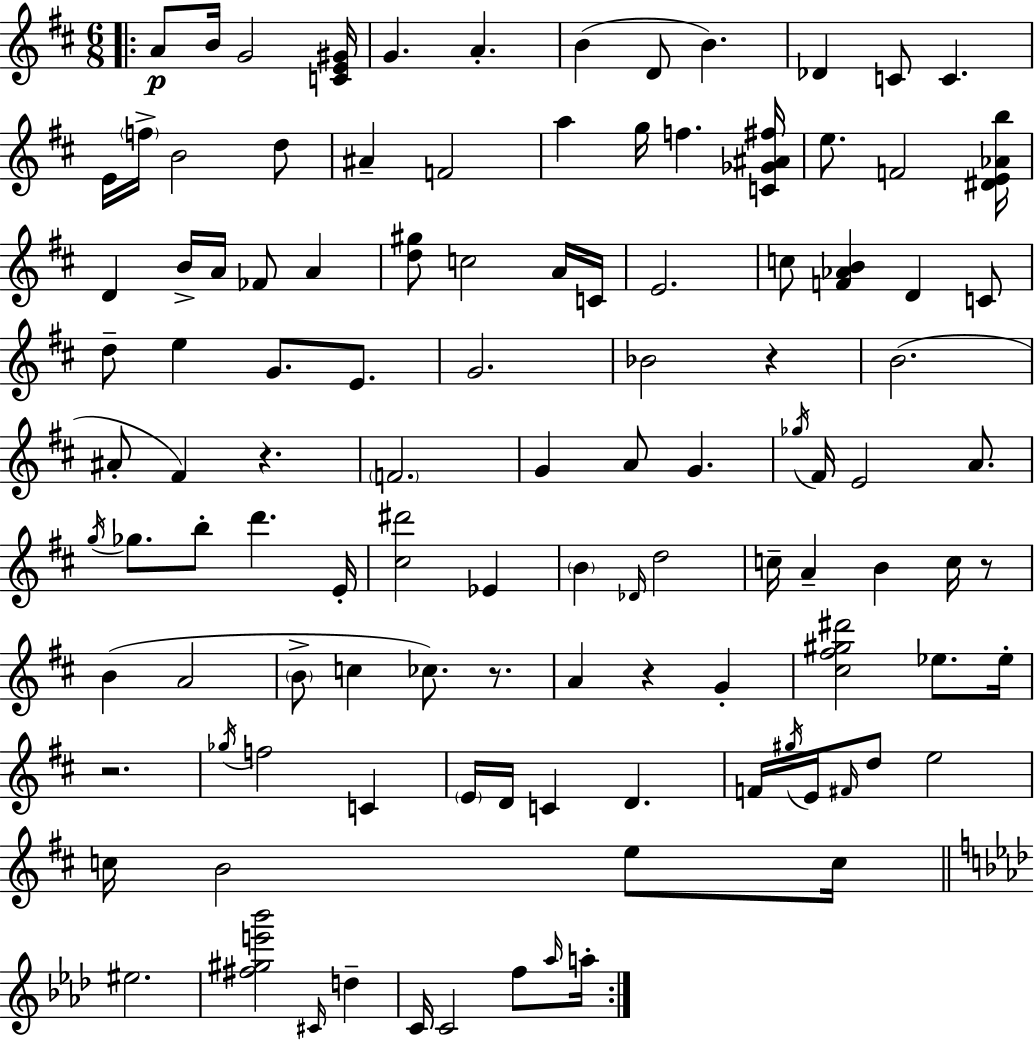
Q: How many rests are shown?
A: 6